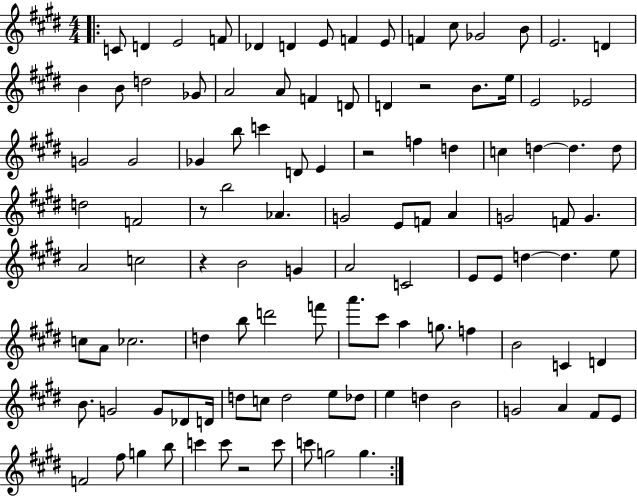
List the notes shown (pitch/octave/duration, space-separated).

C4/e D4/q E4/h F4/e Db4/q D4/q E4/e F4/q E4/e F4/q C#5/e Gb4/h B4/e E4/h. D4/q B4/q B4/e D5/h Gb4/e A4/h A4/e F4/q D4/e D4/q R/h B4/e. E5/s E4/h Eb4/h G4/h G4/h Gb4/q B5/e C6/q D4/e E4/q R/h F5/q D5/q C5/q D5/q D5/q. D5/e D5/h F4/h R/e B5/h Ab4/q. G4/h E4/e F4/e A4/q G4/h F4/e G4/q. A4/h C5/h R/q B4/h G4/q A4/h C4/h E4/e E4/e D5/q D5/q. E5/e C5/e A4/e Cb5/h. D5/q B5/e D6/h F6/e A6/e. C#6/e A5/q G5/e. F5/q B4/h C4/q D4/q B4/e. G4/h G4/e Db4/e D4/s D5/e C5/e D5/h E5/e Db5/e E5/q D5/q B4/h G4/h A4/q F#4/e E4/e F4/h F#5/e G5/q B5/e C6/q C6/e R/h C6/e C6/e G5/h G5/q.